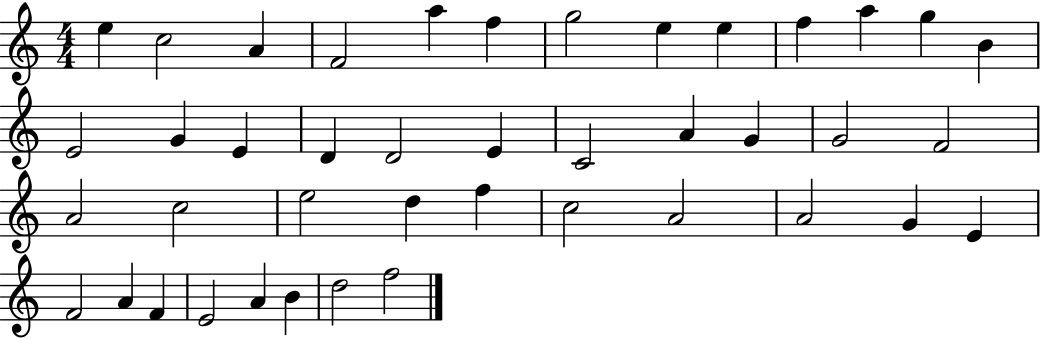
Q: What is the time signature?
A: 4/4